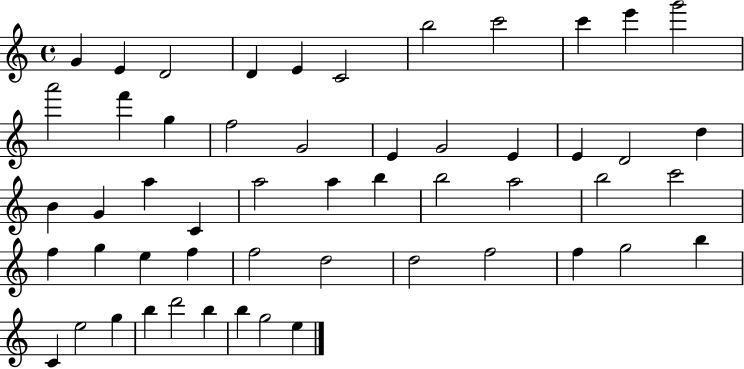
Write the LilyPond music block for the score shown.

{
  \clef treble
  \time 4/4
  \defaultTimeSignature
  \key c \major
  g'4 e'4 d'2 | d'4 e'4 c'2 | b''2 c'''2 | c'''4 e'''4 g'''2 | \break a'''2 f'''4 g''4 | f''2 g'2 | e'4 g'2 e'4 | e'4 d'2 d''4 | \break b'4 g'4 a''4 c'4 | a''2 a''4 b''4 | b''2 a''2 | b''2 c'''2 | \break f''4 g''4 e''4 f''4 | f''2 d''2 | d''2 f''2 | f''4 g''2 b''4 | \break c'4 e''2 g''4 | b''4 d'''2 b''4 | b''4 g''2 e''4 | \bar "|."
}